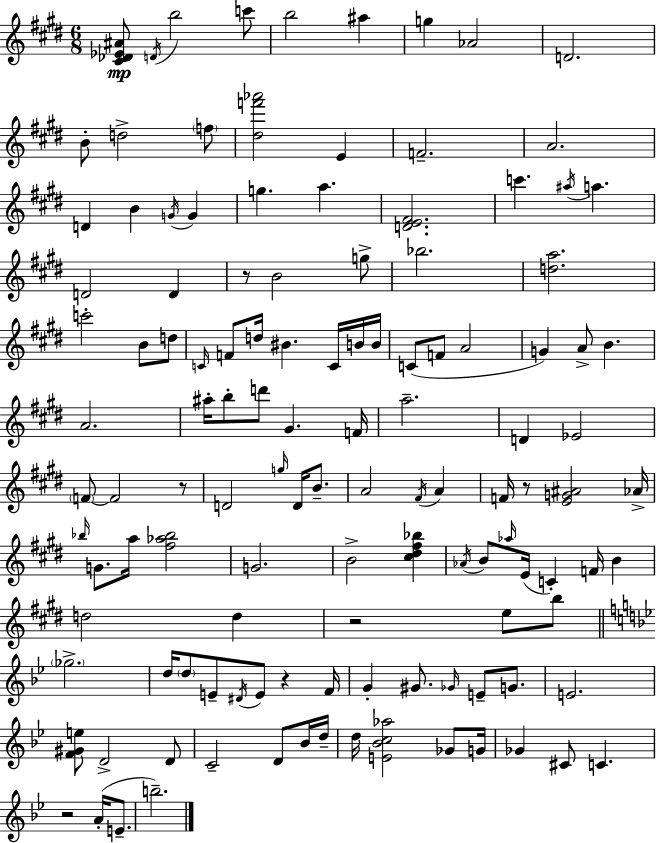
{
  \clef treble
  \numericTimeSignature
  \time 6/8
  \key e \major
  <cis' des' ees' ais'>8\mp \acciaccatura { d'16 } b''2 c'''8 | b''2 ais''4 | g''4 aes'2 | d'2. | \break b'8-. d''2-> \parenthesize f''8 | <dis'' f''' aes'''>2 e'4 | f'2.-- | a'2. | \break d'4 b'4 \acciaccatura { g'16 } g'4 | g''4. a''4. | <d' e' fis'>2. | c'''4. \acciaccatura { ais''16 } a''4. | \break d'2 d'4 | r8 b'2 g''8-> | bes''2. | <d'' a''>2. | \break c'''2-. b'8 d''8 | \grace { c'16 } f'8 d''16 bis'4. c'16 b'16 b'16 | c'8( f'8 a'2 | g'4) a'8-> b'4. | \break a'2. | ais''16-. b''8-. d'''8 gis'4. f'16 | a''2.-- | d'4 ees'2 | \break \parenthesize f'8~ f'2 r8 | d'2 \grace { g''16 } d'16 b'8.-- | a'2 \acciaccatura { fis'16 } a'4 | f'16 r8 <e' g' ais'>2 aes'16-> | \break \grace { bes''16 } g'8. a''16 <fis'' aes'' bes''>2 | g'2. | b'2-> <cis'' dis'' fis'' bes''>4 | \acciaccatura { aes'16 } b'8 \grace { aes''16 }( e'16 c'4-.) f'16 b'4 | \break d''2 d''4 | r2 e''8 b''8 | \bar "||" \break \key bes \major \parenthesize ges''2.-> | d''16 \parenthesize d''8 e'8-- \acciaccatura { dis'16 } e'8 r4 f'16 | g'4-. gis'8. \grace { ges'16 } e'8-- g'8. | e'2. | \break <f' gis' e''>8 d'2-> d'8 | c'2-- d'8 bes'16 d''16-- | d''16 <e' bes' c'' aes''>2 ges'8 g'16 | ges'4 cis'8 c'4. | \break r2 a'16-.( e'8.-- | b''2.--) | \bar "|."
}